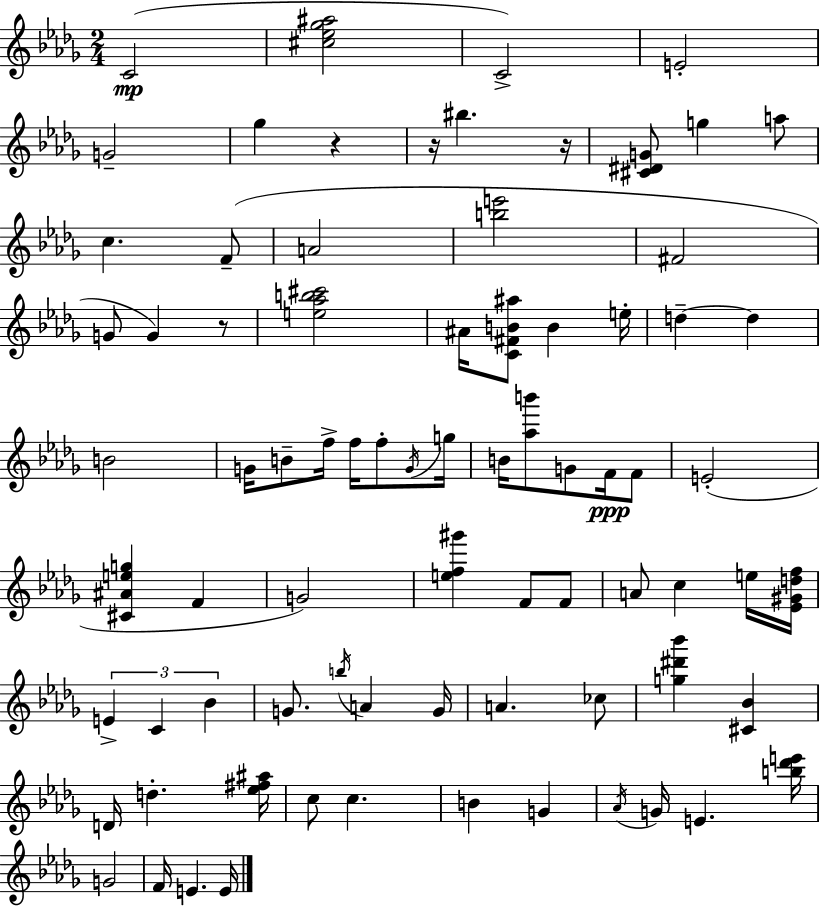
X:1
T:
M:2/4
L:1/8
K:Bbm
(!mp!C4 | [^ceg^a]4 | !accent!C4) | .=E4 |
!tenuto!=G4 | g2 z2 | z/2 ^b3 z/2 | [^C^D=G] =g2 =a |
c3 (!tenuto!F | =A4 | [=b=e']4 | ^F4 |
=G =G2) z | [=ea=b^c']4 | ^A/2 [C^F=B^a] =B2 .=e/2 | !tenuto!=d2- =d2 |
=B4 | =G/2 !tenuto!=B !accent!f/2 f/2 .f {/=G/2} =g/2 | =B/2 [a=b'] =G !ppp!F/2 F | (.=E4 |
[^C^A=e=g]2 F2 | =G4) | [=ef^g']2 F F | =A c2 =e/2 [_E^G=df]/2 |
(3!accent!=E2 C2 B2 | =G3/2 {/=b/2} =A2 =G/2 | =A3 _c | [=g^d'b']2 [^CB]2 |
=D/2 .=d3 [e^f^a]/2 | c c3 | =B2 =G2 | {/A/2} =G/2 =E3 [=bd'=e']/2 |
=G4 | F/2 =E3 =E/2 |]